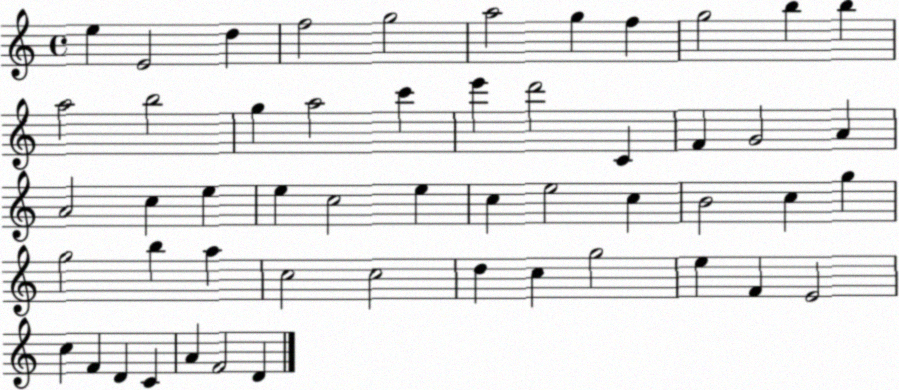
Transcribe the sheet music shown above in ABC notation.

X:1
T:
M:C
L:1/8
K:C
e2 E4 d2 | f4 g4 | a4 g2 f2 | g4 b2 b2 |
a4 b4 | g2 a4 c'2 | e'2 d'4 C2 | F2 G4 A2 |
A4 c2 e2 | e2 c4 e2 | c2 e4 c2 | B4 c2 g2 |
g4 b2 a2 | c4 c4 | d2 c2 g4 | e2 F2 E4 |
c2 F2 D2 C2 | A2 F4 D2 |]